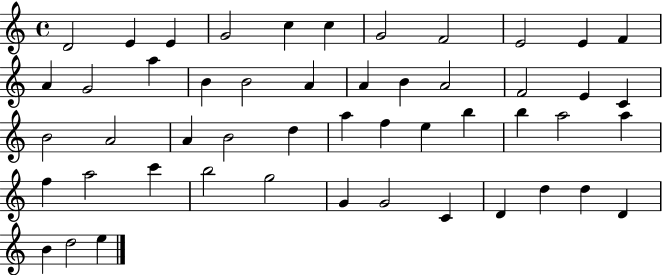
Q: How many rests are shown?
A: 0